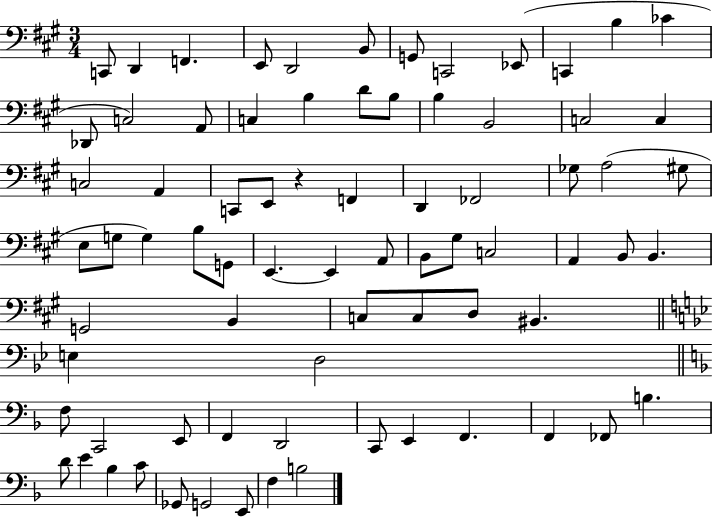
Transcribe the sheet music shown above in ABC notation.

X:1
T:
M:3/4
L:1/8
K:A clef=bass
=C,, D,,2 =F,,3 | E,, D,,4 B,, | =G,, =C,,4 (_E,, | =C,,2 B,2 _C2 |
_D,, =C,4) A,, | =C,2 B,2 D B, | B,2 B,,4 | =C,4 =C,2 |
=C,4 A,,2 | =C,, E,, z2 =F,,2 | D,,2 _F,,4 | _G, (A,4 ^G, |
E, =G, =G,2) B, =G,, | E,,3- E,,2 A,, | B,, G, =C,4 | A,,2 B,, B,,3 |
=G,,4 B,,2 | =C, =C, D, ^B,,3 ||
K:Gm clef=bass
=E,2 D,4 ||
K:F clef=bass
F, C,,4 E,, | F,,2 D,,4 | C,, E,,2 F,,3 | F,,2 _F,, =B,3 |
D E2 B,2 C | _G,, =G,,4 E,, | F,2 =B,4 |]